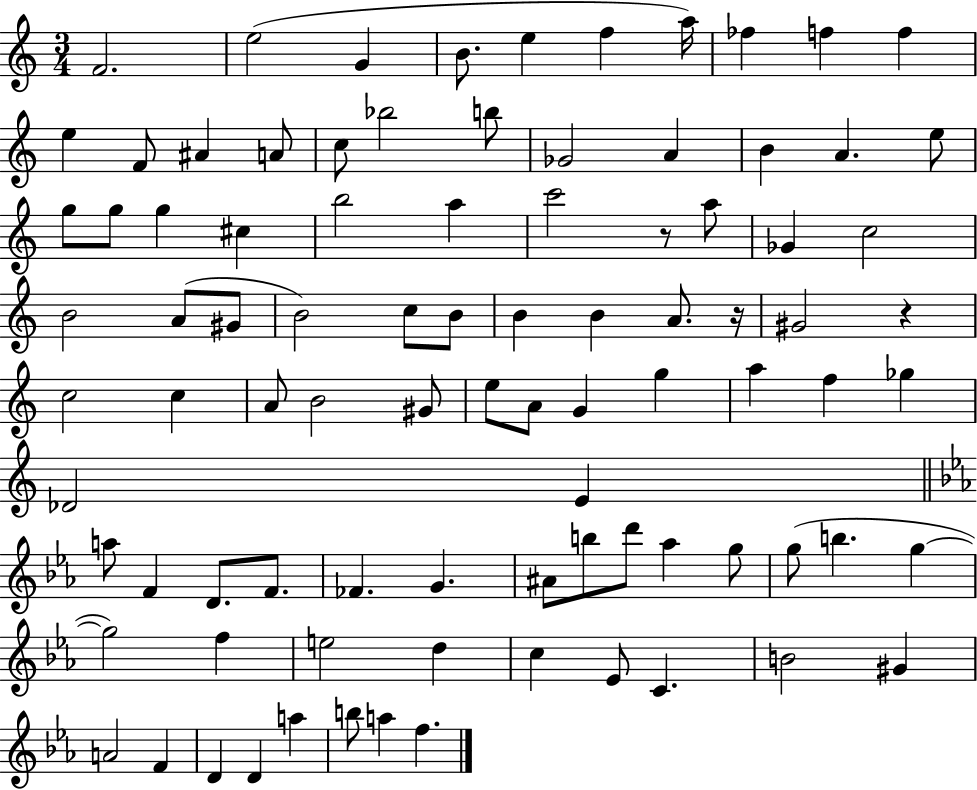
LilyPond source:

{
  \clef treble
  \numericTimeSignature
  \time 3/4
  \key c \major
  f'2. | e''2( g'4 | b'8. e''4 f''4 a''16) | fes''4 f''4 f''4 | \break e''4 f'8 ais'4 a'8 | c''8 bes''2 b''8 | ges'2 a'4 | b'4 a'4. e''8 | \break g''8 g''8 g''4 cis''4 | b''2 a''4 | c'''2 r8 a''8 | ges'4 c''2 | \break b'2 a'8( gis'8 | b'2) c''8 b'8 | b'4 b'4 a'8. r16 | gis'2 r4 | \break c''2 c''4 | a'8 b'2 gis'8 | e''8 a'8 g'4 g''4 | a''4 f''4 ges''4 | \break des'2 e'4 | \bar "||" \break \key c \minor a''8 f'4 d'8. f'8. | fes'4. g'4. | ais'8 b''8 d'''8 aes''4 g''8 | g''8( b''4. g''4~ | \break g''2) f''4 | e''2 d''4 | c''4 ees'8 c'4. | b'2 gis'4 | \break a'2 f'4 | d'4 d'4 a''4 | b''8 a''4 f''4. | \bar "|."
}